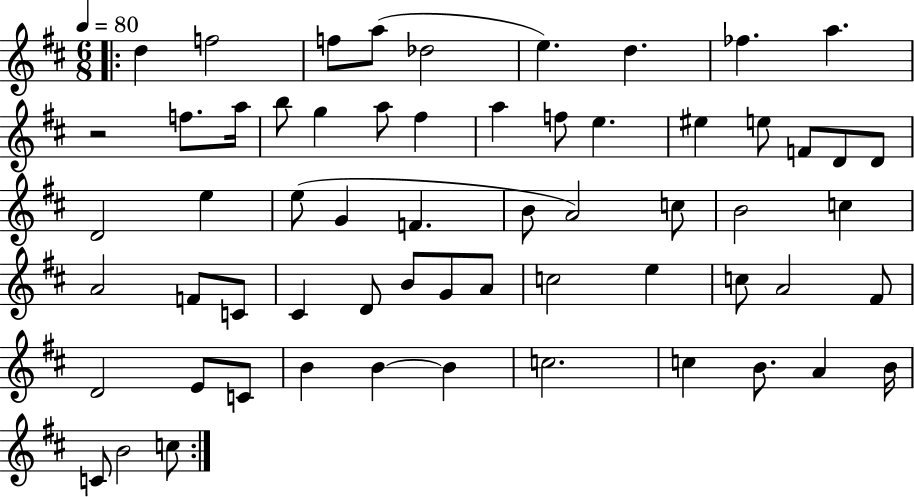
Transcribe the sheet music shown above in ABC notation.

X:1
T:
M:6/8
L:1/8
Q:1/4=80
K:D
|: d2 =f4 | =f (a _d4 | e3) d3 | _f3 a3 |
z4 =f3/2 a/2 | b g2 a f2 | a2 =f e3 | ^e2 =e =F D D |
D4 e2 | (e G2 =F3 | B A4) =c | B4 =c2 |
A4 =F =C | C2 D B G A | =c4 e2 | =c A4 F |
D4 E =C | B2 B2- B2 | =c6 | =c2 B3/2 A2 B/2 |
=C B4 =c :|